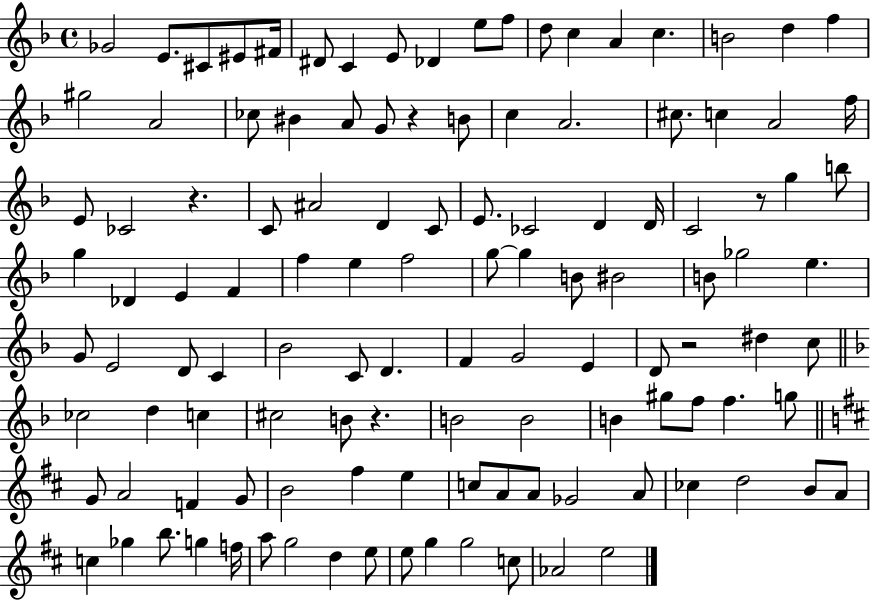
Gb4/h E4/e. C#4/e E#4/e F#4/s D#4/e C4/q E4/e Db4/q E5/e F5/e D5/e C5/q A4/q C5/q. B4/h D5/q F5/q G#5/h A4/h Cb5/e B#4/q A4/e G4/e R/q B4/e C5/q A4/h. C#5/e. C5/q A4/h F5/s E4/e Cb4/h R/q. C4/e A#4/h D4/q C4/e E4/e. Cb4/h D4/q D4/s C4/h R/e G5/q B5/e G5/q Db4/q E4/q F4/q F5/q E5/q F5/h G5/e G5/q B4/e B#4/h B4/e Gb5/h E5/q. G4/e E4/h D4/e C4/q Bb4/h C4/e D4/q. F4/q G4/h E4/q D4/e R/h D#5/q C5/e Cb5/h D5/q C5/q C#5/h B4/e R/q. B4/h B4/h B4/q G#5/e F5/e F5/q. G5/e G4/e A4/h F4/q G4/e B4/h F#5/q E5/q C5/e A4/e A4/e Gb4/h A4/e Cb5/q D5/h B4/e A4/e C5/q Gb5/q B5/e. G5/q F5/s A5/e G5/h D5/q E5/e E5/e G5/q G5/h C5/e Ab4/h E5/h